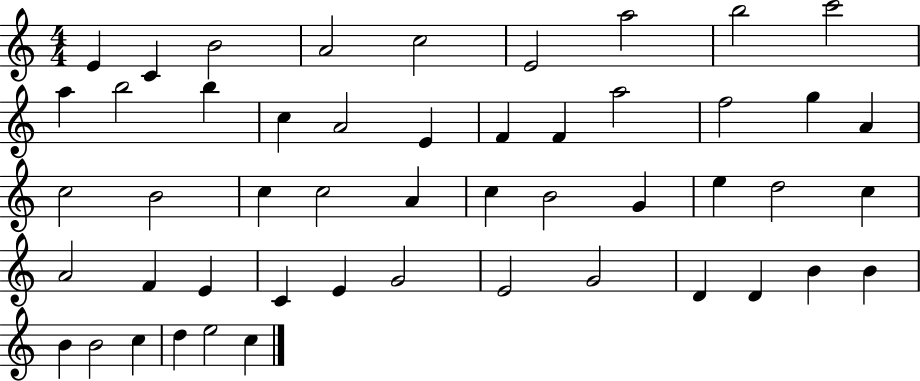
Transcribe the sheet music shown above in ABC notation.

X:1
T:
M:4/4
L:1/8
K:C
E2 C2 B4 | A4 c4 | E4 a4 | b4 c'4 |
a2 b4 b2 | c2 A4 E2 | F2 F2 a4 | f4 g2 A2 |
c4 B4 | c2 c4 A2 | c2 B4 G2 | e2 d4 c2 |
A4 F2 E2 | C2 E2 G4 | E4 G4 | D2 D2 B2 B2 |
B2 B4 c2 | d2 e4 c2 |]